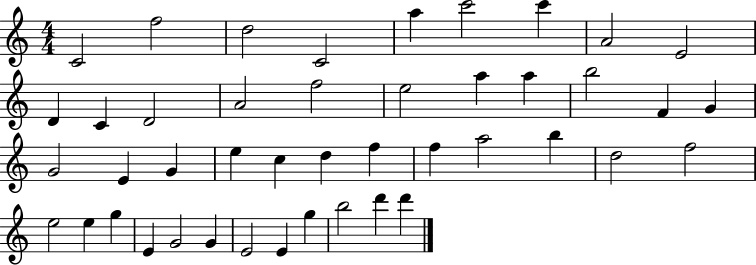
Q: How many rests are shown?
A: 0